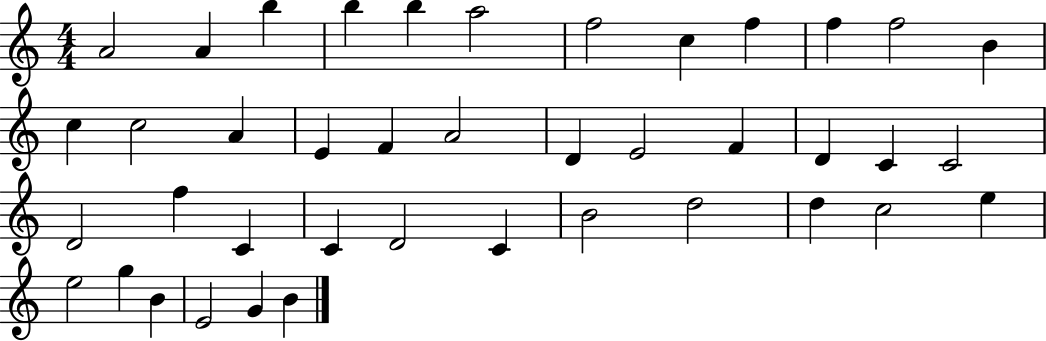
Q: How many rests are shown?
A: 0